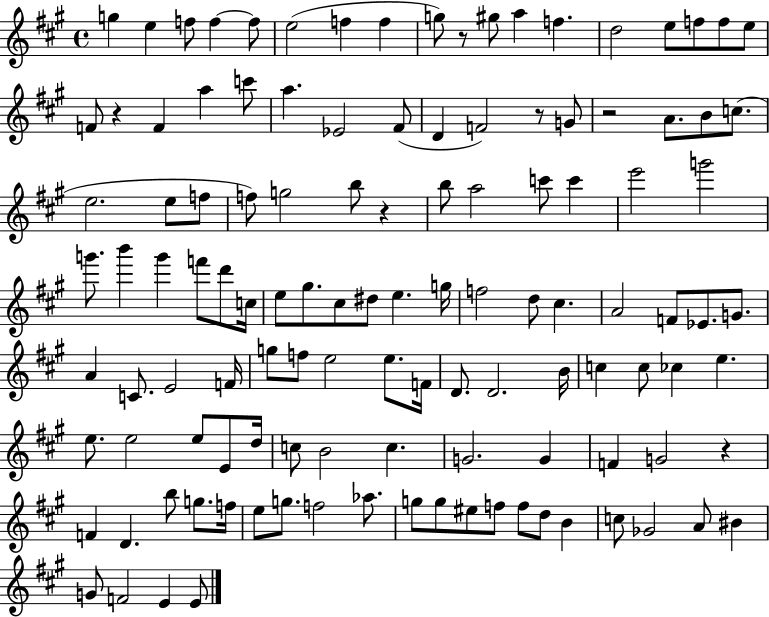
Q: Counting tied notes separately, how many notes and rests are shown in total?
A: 119